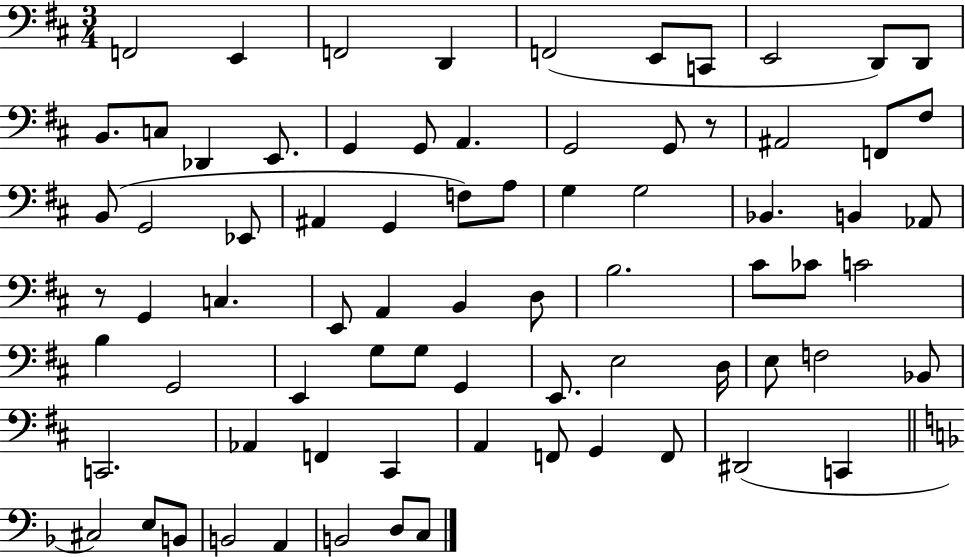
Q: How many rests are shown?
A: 2